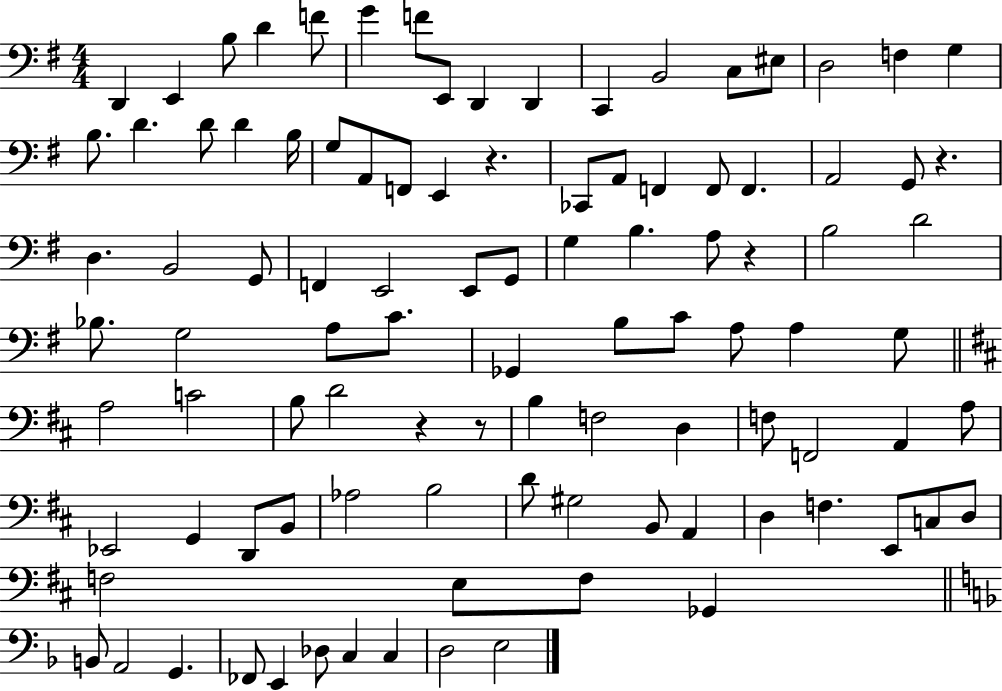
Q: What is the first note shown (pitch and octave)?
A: D2